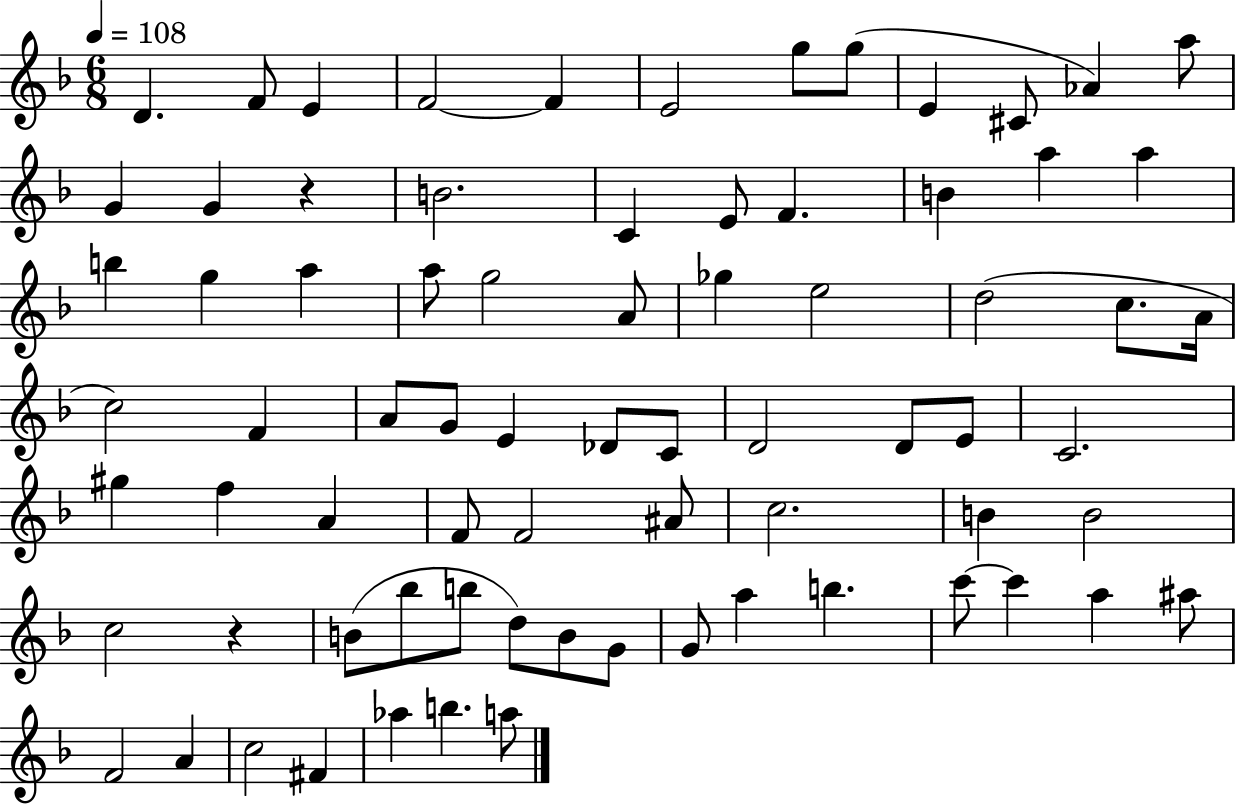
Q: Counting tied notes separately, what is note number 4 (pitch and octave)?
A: F4